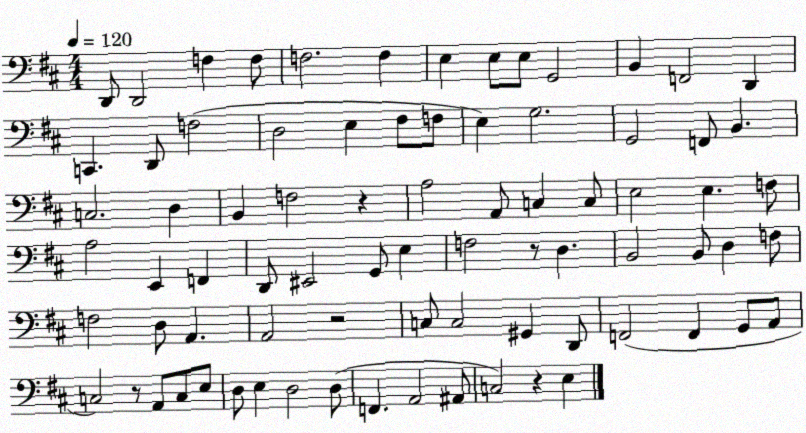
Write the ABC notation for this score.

X:1
T:
M:4/4
L:1/8
Q:1/4=120
K:D clef=bass
D,, D,,4 =F,2 =F, | =F,6 =F,2 | E,2 E, E, G,,4 | B,,2 =F,,4 D,,2 |
=C,,3 D,, (=F,4 | D,4 E,2 F, =F, | E,2) G,6 | G,,4 =F,, B,,3 |
=C,6 D,2 | B,,2 =F,4 z2 | A,4 A,, =C,2 =C, | E,4 E,3 =F, |
A,4 E,,2 =F,,2 | D,, ^E,,4 G,, =E,2 | =F,4 z D,3 | B,,4 B,, D,2 =F, |
=F,4 D, A,,3 | A,,4 z4 | =C, =C,4 ^G,,2 D,, | (=F,,4 =F,,2 G,, A,, |
=C,4) z A,, =C, E, | D, E,2 D,4 (D, | =F,,3 A,,4 ^A,, | =C,4) z2 E,2 |]